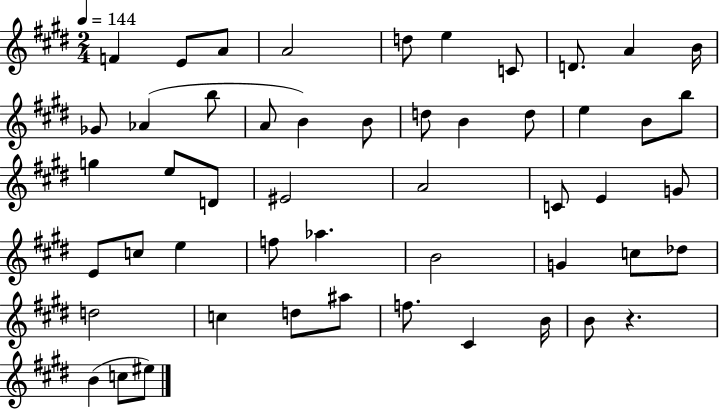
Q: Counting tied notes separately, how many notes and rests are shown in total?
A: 51